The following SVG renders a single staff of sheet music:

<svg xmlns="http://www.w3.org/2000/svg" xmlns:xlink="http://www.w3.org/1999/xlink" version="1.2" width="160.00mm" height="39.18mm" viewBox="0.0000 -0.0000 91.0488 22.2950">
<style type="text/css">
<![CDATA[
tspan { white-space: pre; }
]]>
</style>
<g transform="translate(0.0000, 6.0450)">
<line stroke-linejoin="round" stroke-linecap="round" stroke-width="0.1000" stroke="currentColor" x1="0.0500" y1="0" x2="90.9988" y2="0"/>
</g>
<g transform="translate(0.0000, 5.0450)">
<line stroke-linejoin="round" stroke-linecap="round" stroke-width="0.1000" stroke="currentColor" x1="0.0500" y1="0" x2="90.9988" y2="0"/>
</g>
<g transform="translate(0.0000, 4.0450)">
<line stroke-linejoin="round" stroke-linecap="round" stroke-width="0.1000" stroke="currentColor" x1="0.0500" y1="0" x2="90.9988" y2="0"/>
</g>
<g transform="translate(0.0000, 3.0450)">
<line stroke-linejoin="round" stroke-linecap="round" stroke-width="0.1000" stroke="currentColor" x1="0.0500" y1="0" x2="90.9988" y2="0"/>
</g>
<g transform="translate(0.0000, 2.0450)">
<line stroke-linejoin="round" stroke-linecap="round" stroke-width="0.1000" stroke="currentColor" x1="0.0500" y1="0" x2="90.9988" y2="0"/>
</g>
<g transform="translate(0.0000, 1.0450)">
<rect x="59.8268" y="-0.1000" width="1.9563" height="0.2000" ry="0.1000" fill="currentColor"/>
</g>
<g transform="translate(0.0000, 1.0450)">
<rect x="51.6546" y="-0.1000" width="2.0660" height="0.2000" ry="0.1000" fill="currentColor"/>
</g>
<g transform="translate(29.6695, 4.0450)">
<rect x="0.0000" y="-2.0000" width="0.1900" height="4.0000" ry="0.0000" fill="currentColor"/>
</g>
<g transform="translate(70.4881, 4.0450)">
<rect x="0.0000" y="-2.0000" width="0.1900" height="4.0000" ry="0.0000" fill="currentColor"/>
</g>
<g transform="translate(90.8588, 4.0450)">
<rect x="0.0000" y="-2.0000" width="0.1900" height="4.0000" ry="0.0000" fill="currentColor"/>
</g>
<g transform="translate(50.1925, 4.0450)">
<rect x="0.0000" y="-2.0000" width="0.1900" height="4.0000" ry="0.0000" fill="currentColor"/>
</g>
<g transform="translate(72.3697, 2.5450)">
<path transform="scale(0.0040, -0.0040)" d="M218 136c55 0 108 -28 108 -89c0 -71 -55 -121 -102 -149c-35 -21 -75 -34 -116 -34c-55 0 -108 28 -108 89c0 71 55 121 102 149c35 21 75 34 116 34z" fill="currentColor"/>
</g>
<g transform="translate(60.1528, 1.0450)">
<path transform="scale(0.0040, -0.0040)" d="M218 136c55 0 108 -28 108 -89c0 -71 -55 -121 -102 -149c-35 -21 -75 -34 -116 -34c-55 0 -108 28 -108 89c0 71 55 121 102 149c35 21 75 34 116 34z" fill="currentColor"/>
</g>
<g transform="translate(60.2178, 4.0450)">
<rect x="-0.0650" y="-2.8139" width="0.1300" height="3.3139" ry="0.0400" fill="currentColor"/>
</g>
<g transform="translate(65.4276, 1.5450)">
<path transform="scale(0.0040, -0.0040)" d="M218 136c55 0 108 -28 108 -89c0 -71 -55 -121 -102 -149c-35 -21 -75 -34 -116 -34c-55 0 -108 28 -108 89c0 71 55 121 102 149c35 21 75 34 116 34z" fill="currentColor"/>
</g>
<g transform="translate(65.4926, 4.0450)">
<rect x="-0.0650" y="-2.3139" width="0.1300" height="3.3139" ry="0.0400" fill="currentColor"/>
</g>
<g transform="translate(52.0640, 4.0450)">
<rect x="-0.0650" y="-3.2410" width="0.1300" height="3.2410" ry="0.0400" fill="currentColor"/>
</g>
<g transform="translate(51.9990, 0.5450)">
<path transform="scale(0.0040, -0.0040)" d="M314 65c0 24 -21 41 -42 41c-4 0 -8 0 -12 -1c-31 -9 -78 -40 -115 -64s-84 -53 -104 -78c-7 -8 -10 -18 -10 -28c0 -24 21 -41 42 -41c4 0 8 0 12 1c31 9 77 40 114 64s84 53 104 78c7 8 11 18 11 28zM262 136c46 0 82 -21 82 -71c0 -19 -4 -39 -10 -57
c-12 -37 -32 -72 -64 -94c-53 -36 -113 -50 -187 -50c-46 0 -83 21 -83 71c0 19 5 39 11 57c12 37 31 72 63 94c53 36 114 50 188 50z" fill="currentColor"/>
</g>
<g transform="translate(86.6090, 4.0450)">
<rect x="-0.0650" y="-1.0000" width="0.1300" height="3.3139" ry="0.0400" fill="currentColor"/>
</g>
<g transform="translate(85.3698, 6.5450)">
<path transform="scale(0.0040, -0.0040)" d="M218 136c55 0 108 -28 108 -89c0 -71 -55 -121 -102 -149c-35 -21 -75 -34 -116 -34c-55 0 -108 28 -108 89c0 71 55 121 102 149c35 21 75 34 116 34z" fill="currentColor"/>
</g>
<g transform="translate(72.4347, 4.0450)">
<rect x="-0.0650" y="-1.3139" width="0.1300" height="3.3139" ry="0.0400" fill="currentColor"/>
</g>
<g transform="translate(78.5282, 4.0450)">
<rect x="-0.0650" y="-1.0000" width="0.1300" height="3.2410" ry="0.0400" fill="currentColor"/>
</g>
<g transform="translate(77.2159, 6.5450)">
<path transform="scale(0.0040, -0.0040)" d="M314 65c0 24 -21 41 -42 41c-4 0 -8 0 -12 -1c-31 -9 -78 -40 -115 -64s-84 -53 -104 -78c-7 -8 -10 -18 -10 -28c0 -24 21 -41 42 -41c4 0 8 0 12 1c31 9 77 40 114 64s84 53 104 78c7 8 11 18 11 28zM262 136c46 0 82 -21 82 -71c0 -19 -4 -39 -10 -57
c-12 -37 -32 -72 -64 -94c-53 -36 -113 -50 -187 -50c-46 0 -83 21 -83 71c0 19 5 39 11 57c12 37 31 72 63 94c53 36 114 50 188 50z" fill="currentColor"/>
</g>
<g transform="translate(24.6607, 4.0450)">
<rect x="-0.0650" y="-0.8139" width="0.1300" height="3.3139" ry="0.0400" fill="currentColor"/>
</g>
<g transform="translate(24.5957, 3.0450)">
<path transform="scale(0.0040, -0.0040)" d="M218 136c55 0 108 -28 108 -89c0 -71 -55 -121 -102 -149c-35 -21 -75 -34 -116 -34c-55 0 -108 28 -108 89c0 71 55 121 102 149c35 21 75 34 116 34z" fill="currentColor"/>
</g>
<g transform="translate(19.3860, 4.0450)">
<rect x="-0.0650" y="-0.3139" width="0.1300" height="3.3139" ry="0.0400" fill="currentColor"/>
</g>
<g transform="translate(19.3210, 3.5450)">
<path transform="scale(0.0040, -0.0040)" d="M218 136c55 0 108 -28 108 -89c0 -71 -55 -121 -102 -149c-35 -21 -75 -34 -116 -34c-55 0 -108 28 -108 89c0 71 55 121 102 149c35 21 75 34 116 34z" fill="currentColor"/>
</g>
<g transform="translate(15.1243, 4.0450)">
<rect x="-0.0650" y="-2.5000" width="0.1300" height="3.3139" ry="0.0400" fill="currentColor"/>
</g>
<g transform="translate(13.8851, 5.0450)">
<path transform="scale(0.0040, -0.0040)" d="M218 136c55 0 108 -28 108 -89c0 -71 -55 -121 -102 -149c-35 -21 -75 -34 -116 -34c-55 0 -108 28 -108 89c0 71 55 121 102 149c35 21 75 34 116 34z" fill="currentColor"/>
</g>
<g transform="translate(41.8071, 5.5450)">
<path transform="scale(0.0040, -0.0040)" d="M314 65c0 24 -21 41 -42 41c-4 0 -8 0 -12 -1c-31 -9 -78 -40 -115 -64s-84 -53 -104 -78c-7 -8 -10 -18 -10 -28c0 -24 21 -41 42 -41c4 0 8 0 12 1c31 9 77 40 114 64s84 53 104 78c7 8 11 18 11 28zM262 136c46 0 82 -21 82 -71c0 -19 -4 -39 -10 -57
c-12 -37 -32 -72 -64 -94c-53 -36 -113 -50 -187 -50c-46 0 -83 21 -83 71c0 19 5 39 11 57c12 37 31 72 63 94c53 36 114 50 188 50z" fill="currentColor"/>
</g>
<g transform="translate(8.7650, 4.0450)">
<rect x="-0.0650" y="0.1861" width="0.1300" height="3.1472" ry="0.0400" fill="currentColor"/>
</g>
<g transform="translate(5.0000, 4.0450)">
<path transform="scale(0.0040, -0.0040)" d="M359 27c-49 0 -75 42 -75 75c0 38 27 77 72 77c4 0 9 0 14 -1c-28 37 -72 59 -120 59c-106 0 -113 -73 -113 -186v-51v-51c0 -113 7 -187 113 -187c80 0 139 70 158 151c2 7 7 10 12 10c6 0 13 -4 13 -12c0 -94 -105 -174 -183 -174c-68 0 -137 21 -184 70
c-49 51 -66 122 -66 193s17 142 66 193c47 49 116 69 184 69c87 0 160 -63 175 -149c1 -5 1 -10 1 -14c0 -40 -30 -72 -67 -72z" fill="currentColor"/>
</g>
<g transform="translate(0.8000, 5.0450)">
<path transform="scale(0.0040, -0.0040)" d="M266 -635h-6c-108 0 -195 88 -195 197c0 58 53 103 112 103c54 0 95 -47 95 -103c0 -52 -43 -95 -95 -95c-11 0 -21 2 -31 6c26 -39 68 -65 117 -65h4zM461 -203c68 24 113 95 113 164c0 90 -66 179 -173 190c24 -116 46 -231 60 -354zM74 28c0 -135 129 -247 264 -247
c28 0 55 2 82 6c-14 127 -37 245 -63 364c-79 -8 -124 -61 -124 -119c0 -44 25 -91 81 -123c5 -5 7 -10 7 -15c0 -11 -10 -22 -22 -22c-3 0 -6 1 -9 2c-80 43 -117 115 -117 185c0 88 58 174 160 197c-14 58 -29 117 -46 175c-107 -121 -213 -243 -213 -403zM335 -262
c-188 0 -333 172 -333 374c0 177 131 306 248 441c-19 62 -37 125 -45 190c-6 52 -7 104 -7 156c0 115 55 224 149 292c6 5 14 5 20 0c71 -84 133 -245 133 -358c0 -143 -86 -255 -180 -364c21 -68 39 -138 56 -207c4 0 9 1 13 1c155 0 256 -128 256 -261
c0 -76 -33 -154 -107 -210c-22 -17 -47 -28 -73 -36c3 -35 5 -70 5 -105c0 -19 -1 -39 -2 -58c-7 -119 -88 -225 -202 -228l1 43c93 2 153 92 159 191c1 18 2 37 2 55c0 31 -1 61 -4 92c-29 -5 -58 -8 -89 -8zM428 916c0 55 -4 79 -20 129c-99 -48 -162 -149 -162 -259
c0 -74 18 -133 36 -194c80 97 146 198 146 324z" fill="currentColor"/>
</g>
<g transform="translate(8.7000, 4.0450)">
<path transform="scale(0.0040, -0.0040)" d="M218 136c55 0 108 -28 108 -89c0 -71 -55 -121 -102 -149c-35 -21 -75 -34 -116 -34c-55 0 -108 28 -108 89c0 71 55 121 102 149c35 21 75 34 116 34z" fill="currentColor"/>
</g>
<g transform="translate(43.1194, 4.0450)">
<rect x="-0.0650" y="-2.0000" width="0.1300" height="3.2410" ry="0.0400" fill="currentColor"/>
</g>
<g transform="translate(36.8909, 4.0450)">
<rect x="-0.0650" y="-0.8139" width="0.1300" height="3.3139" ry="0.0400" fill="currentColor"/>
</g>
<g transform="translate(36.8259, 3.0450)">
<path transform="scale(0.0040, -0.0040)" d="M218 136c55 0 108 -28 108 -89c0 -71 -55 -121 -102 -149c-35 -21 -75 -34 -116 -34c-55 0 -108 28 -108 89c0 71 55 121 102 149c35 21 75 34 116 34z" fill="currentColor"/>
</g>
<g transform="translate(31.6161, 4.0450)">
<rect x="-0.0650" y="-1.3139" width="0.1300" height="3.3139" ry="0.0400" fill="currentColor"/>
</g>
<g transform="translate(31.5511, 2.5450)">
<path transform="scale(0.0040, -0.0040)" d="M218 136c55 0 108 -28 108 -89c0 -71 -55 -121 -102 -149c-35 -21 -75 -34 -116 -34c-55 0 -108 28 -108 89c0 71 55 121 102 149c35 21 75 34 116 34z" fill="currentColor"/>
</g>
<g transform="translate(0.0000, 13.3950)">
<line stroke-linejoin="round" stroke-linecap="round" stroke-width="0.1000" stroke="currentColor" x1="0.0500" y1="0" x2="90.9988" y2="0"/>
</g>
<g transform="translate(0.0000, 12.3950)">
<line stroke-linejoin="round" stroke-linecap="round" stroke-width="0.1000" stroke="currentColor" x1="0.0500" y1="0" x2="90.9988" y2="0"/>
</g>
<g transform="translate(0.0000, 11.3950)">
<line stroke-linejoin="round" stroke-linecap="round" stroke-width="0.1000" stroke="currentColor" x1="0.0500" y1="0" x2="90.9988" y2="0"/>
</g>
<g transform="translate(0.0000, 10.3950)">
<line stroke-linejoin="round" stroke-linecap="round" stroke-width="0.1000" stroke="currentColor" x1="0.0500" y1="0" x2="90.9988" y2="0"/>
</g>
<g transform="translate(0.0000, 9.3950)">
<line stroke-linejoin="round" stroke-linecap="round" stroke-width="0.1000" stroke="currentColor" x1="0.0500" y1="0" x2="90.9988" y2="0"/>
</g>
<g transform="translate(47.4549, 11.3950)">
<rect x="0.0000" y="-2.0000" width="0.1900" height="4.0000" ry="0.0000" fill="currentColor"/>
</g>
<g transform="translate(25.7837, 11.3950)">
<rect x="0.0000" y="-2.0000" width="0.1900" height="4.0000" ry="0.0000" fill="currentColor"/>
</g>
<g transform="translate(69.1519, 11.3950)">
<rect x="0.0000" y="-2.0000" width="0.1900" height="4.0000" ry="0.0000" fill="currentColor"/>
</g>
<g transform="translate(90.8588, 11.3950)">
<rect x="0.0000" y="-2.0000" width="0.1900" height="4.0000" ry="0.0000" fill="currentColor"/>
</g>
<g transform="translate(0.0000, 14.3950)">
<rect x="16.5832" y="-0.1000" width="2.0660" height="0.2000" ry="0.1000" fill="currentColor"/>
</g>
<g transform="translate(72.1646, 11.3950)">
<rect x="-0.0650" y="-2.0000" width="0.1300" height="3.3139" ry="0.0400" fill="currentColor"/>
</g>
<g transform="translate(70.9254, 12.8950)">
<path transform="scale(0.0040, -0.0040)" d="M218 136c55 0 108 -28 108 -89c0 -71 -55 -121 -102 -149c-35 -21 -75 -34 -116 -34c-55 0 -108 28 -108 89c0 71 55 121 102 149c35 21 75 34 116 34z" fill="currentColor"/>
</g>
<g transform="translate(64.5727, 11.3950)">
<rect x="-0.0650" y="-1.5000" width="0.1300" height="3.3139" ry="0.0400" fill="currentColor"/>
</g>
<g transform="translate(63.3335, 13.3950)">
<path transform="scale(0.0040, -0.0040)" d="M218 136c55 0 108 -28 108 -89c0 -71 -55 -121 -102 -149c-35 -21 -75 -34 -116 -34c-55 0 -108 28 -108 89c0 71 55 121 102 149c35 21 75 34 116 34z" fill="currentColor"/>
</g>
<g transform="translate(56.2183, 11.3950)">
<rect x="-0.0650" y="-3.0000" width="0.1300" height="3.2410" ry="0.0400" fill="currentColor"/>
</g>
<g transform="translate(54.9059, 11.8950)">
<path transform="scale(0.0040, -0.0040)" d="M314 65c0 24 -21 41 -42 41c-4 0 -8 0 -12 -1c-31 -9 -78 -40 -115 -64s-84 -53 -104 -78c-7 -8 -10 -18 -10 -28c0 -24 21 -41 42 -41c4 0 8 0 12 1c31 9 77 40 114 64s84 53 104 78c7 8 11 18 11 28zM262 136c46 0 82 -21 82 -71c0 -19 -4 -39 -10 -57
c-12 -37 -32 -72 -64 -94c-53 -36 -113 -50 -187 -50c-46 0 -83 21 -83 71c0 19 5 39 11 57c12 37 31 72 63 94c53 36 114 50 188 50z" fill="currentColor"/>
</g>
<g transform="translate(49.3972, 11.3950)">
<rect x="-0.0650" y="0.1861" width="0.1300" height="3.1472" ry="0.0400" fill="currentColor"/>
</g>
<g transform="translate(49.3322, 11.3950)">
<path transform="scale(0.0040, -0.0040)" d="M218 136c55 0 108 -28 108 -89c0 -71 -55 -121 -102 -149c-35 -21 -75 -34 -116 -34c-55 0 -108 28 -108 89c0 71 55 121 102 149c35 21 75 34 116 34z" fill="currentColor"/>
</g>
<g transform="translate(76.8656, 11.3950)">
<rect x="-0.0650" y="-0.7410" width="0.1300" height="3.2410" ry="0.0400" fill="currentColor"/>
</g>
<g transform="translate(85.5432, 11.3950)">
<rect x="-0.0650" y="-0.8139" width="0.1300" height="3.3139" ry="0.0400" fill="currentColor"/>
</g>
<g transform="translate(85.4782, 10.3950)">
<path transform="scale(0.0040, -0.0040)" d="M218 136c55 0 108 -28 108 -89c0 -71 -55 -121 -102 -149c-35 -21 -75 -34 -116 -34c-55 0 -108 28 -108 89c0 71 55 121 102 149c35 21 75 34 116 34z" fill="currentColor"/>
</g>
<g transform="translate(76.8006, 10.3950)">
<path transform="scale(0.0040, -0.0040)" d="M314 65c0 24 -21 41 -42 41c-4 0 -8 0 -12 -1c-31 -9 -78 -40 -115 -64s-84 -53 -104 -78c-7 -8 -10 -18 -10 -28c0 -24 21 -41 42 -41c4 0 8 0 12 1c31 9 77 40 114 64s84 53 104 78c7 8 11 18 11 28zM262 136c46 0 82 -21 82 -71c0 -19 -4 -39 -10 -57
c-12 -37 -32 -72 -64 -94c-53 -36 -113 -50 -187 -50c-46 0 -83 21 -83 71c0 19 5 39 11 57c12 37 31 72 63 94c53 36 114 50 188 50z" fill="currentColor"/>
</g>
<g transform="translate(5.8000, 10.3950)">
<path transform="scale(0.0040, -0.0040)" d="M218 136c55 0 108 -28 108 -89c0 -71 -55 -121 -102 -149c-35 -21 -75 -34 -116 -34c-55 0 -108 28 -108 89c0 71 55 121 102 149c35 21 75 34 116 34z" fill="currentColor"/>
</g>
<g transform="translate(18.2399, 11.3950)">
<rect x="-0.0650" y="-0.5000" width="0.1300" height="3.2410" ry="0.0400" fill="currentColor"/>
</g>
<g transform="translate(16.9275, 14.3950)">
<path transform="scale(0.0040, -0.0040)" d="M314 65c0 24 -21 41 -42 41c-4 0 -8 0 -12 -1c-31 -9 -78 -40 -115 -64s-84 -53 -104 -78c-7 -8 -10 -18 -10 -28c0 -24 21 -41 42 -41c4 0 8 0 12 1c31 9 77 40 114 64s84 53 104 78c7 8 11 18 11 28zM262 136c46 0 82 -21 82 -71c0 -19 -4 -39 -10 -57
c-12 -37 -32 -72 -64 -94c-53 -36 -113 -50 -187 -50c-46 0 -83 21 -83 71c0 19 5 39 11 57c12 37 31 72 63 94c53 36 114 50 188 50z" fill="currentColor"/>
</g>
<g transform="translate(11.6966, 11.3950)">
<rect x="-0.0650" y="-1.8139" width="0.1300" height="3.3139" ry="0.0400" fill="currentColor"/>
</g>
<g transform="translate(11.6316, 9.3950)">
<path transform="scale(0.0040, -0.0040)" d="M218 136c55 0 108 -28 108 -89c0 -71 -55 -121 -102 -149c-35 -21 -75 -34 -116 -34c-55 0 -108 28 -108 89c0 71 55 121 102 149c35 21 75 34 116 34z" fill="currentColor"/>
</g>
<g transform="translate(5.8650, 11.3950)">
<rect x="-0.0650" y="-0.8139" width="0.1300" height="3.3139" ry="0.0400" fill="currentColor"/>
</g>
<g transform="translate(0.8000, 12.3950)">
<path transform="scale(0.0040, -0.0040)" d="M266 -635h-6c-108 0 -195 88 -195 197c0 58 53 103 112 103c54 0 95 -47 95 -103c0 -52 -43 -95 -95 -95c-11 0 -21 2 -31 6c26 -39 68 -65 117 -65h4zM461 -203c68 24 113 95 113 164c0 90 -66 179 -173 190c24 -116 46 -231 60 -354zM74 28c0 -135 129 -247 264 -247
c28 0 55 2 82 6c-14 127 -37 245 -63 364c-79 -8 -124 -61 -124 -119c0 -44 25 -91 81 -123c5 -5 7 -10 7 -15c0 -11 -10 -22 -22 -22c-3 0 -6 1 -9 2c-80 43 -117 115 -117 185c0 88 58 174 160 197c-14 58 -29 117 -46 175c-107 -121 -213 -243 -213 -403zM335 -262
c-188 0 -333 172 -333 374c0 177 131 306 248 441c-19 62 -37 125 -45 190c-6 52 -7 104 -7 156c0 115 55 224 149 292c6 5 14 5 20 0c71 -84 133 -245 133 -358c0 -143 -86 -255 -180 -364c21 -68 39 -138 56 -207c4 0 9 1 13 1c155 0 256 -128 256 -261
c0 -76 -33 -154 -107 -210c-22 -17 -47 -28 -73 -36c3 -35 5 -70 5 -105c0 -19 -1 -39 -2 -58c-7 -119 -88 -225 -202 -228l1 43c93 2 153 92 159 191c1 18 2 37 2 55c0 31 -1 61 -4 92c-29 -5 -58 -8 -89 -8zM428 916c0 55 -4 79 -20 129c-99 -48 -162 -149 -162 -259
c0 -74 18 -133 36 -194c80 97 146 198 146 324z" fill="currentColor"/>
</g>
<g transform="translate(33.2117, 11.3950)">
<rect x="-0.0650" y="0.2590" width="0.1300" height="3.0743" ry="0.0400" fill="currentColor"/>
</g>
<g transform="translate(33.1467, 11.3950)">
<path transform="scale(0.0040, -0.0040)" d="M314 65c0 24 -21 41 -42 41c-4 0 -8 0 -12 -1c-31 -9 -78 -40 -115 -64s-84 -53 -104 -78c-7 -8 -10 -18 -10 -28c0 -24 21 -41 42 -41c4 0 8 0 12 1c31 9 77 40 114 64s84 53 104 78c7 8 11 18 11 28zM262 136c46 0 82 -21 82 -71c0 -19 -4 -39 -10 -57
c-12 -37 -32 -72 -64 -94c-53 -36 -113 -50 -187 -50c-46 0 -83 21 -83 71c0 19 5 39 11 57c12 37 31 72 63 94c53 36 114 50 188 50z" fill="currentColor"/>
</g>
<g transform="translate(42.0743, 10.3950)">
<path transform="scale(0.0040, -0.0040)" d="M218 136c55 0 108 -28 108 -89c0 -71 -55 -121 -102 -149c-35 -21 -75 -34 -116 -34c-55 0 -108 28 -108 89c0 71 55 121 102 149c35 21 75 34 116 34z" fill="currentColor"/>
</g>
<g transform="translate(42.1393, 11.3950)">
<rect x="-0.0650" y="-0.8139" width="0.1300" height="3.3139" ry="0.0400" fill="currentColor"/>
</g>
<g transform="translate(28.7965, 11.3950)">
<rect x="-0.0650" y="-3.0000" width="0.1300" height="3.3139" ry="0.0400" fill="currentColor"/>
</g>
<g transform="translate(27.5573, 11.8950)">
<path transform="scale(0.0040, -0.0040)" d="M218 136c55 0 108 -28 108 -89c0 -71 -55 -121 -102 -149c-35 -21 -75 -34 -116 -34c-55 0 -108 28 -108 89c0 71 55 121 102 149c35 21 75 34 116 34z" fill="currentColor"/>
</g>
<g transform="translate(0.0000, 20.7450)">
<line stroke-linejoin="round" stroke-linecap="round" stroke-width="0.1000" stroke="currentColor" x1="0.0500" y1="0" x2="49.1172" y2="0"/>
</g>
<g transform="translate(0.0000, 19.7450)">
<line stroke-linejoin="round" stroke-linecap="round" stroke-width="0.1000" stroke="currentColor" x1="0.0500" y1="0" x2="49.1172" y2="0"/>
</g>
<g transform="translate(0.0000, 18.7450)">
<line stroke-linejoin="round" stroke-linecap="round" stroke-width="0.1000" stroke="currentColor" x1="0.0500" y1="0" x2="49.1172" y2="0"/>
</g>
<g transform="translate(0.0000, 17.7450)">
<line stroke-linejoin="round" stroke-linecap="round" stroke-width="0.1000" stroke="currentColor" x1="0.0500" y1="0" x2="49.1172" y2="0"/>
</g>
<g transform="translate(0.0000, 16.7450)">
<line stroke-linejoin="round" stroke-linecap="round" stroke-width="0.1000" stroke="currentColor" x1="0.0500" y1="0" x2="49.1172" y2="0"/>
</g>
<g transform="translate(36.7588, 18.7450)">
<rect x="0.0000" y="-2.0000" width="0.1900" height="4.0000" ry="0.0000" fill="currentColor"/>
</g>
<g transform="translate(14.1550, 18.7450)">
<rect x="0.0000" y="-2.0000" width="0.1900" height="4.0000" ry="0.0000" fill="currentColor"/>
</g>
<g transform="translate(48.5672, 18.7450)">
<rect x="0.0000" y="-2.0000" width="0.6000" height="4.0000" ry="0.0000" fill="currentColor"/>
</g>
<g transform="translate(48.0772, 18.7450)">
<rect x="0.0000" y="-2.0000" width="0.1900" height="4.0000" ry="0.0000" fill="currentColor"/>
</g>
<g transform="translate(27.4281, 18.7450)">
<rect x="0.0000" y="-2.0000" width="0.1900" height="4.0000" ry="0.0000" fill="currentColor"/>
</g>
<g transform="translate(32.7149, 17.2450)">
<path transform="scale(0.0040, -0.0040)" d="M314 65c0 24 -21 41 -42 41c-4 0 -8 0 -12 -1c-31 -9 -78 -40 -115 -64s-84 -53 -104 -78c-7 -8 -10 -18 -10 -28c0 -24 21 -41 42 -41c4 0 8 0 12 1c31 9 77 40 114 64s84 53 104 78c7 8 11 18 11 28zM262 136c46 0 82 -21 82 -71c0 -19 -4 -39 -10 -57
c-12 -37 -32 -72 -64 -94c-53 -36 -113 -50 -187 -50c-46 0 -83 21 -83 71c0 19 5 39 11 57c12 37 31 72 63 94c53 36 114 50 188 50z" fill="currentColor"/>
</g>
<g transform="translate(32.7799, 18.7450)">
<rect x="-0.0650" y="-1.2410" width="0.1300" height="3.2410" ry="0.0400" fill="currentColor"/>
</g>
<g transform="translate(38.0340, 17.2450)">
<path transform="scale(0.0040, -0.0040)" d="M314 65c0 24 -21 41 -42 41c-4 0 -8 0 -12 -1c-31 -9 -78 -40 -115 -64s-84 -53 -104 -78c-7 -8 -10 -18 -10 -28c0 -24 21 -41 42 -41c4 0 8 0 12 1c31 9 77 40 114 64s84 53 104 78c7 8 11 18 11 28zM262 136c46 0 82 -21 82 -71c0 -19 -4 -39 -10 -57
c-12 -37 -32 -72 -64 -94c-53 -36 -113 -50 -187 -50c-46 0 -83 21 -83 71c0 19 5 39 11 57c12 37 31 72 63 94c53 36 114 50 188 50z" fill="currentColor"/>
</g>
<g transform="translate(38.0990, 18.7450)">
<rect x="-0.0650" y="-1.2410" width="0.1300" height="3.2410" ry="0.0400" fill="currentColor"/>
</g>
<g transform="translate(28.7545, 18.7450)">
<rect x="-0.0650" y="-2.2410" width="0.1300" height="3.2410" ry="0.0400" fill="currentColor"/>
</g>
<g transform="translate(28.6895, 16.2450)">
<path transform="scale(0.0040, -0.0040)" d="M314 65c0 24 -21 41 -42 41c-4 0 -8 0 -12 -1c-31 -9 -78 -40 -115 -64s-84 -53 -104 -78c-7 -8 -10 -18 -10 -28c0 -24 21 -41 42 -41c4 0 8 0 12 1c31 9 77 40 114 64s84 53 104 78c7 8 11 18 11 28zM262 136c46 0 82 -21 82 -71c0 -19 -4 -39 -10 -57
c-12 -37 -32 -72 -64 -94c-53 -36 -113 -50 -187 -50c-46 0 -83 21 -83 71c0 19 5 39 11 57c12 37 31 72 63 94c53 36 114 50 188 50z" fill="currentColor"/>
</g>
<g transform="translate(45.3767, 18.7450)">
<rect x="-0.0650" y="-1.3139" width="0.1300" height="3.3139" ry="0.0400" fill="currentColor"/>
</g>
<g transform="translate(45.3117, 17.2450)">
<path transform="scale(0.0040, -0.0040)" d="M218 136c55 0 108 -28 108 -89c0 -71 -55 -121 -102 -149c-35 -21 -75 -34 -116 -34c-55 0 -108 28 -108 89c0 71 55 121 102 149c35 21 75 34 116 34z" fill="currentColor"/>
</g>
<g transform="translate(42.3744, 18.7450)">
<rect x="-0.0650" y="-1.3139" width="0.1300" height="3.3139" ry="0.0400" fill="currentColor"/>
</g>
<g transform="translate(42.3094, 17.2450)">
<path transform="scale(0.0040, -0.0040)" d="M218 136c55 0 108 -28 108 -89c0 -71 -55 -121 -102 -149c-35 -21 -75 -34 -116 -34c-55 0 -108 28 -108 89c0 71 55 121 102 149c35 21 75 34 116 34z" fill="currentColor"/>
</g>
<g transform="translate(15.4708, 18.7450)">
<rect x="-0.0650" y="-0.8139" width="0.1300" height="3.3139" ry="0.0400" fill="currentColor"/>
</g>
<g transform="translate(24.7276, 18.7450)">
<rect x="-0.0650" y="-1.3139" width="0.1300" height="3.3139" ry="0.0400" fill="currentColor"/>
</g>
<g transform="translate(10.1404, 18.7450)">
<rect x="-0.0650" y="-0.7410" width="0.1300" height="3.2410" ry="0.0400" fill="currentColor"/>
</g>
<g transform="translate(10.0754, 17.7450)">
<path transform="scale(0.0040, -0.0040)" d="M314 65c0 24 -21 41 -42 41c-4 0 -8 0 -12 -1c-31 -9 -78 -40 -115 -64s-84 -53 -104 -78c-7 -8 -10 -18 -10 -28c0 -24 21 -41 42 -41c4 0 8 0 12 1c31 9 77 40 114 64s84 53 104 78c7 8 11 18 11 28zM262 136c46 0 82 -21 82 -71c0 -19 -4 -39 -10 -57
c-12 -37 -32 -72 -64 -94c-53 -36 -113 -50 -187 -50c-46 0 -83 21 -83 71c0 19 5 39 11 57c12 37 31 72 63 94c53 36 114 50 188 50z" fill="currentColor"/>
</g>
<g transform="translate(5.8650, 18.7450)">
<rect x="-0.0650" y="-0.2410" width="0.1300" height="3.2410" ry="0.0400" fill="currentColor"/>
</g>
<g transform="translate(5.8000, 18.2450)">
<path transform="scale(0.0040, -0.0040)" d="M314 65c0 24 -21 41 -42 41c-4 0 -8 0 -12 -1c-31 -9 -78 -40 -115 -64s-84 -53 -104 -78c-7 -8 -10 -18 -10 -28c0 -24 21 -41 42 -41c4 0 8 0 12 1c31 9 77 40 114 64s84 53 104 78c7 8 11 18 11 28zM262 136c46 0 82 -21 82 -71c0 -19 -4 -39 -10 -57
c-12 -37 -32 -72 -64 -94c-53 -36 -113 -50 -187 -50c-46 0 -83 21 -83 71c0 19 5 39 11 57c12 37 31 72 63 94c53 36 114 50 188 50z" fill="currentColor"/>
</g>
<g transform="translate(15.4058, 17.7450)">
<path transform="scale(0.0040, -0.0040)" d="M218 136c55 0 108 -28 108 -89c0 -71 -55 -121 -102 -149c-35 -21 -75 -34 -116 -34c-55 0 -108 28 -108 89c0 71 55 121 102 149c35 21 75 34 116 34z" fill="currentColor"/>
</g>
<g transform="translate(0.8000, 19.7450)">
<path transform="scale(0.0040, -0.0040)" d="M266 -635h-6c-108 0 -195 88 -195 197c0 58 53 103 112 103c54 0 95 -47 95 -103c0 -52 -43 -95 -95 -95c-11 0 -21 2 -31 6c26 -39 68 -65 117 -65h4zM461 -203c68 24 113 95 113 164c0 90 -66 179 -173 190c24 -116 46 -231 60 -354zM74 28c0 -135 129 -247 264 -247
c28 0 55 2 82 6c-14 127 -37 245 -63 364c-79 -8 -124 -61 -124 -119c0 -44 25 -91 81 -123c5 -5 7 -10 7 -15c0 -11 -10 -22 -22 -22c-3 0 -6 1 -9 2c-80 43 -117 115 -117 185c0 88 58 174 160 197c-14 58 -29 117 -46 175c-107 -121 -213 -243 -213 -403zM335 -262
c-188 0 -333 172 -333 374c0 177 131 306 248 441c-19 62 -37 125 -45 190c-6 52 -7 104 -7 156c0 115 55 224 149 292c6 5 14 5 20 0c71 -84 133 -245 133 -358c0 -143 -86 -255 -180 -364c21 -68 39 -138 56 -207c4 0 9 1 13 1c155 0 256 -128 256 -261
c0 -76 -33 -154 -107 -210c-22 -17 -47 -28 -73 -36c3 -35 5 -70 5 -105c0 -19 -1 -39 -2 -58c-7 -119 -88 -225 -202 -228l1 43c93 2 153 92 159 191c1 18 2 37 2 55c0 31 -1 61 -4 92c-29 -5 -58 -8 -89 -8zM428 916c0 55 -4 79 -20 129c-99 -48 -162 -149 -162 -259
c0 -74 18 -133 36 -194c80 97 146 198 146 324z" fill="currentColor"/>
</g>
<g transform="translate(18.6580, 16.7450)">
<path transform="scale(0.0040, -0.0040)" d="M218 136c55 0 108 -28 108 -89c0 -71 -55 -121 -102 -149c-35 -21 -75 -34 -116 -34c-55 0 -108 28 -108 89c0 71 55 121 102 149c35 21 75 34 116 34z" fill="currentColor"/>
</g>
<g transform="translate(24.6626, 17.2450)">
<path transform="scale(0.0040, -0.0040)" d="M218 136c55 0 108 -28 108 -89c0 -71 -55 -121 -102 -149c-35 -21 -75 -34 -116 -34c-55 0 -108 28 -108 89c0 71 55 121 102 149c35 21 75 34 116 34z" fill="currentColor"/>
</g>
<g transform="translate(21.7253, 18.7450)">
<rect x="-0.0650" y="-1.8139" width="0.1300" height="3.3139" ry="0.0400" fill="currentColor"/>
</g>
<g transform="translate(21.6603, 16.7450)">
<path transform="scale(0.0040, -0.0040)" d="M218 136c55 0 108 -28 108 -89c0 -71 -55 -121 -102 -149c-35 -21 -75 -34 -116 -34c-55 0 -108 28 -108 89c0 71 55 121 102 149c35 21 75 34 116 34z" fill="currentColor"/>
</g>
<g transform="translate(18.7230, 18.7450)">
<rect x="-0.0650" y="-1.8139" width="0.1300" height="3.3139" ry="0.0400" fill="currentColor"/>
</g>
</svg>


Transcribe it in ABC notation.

X:1
T:
M:C
L:1/8
K:C
B2 G2 c2 d2 | e2 d2 F4 | b4 a2 g2 | e2 D4 D2 |
d2 f2 C4 | A2 B4 d2 | B2 A4 E2 | F2 d4 d2 |
c4 d4 | d2 f2 f2 e2 | g4 e4 | e4 e2 e2 |]